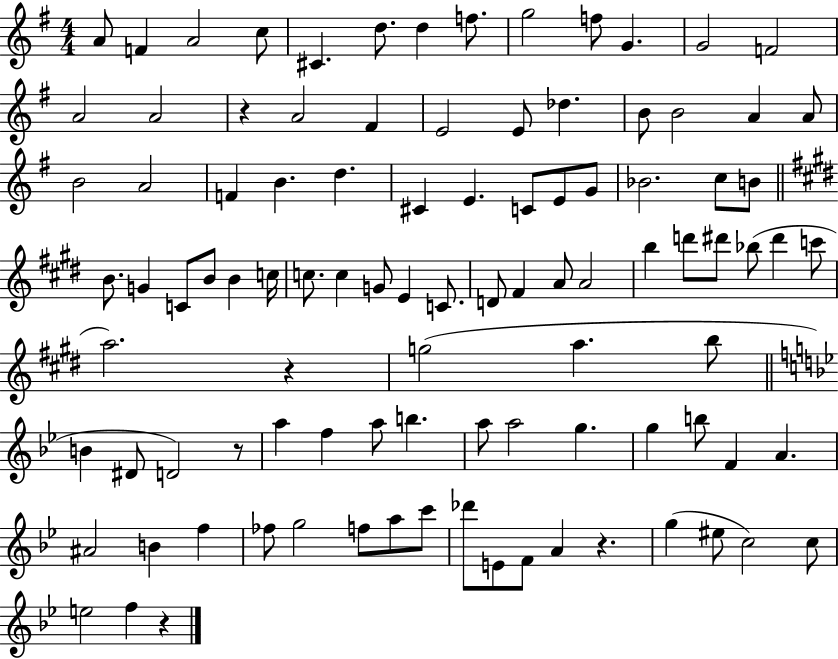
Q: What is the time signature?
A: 4/4